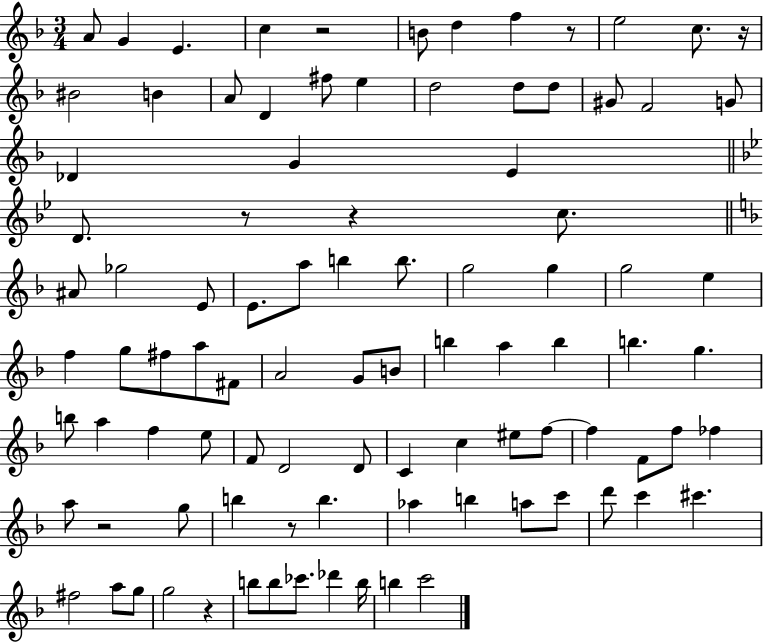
X:1
T:
M:3/4
L:1/8
K:F
A G2 E3 | c2 z4 | =B d2 f2 z | e4 c3/2 z/2 |
^B4 =B2 | A D2 ^f e2 | d4 d d | ^G F4 =G |
_D2 G2 E2 ||
K:Bb
D3/2 z z2 c3/2 ||
K:F
^A _g4 E | E3/2 a =b2 =b3/2 | g4 g2 | g4 e2 |
f2 g ^f a ^F | A4 G =B | =b2 a2 =b2 | =b3 g3 |
=b a2 f2 e | F D4 D | C2 c2 ^e f- | f2 F f _f2 |
a z4 g | =b2 z =b3 | _a2 =b2 =a c' | d' c'2 ^c'3 |
^f4 a g | g4 z2 | =b =b _c'3/2 _d'2 =b/2 | =b2 c'4 |]